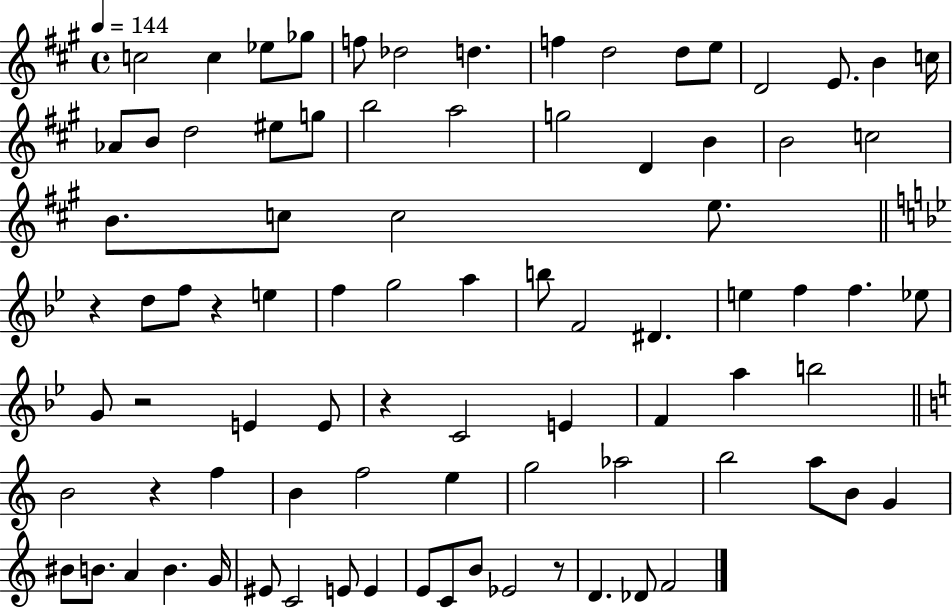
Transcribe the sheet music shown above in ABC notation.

X:1
T:
M:C
L:1/8
Q:1/4=144
K:A
=c4 =c2 _e _g | =f _d4 =d3 | =f2 d4 d e | D4 E3/2 B2 =c/2 |
_A B d4 ^e =g | b4 a4 | =g4 D2 B2 | B4 =c4 |
B3/2 =c =c4 e3/2 ||
K:Bb
z2 d f z2 =e2 | f2 g4 a2 | =b F4 ^D3 | =e2 f2 f3 _e |
G z4 =E2 =E | z2 C4 =E2 | F2 a2 =b4 ||
K:C
B4 z2 f2 | B2 f4 e2 | g4 _a4 | b4 a B G2 |
^B =B3/2 A2 =B3 G/2 | ^E C4 =E =E2 | E C B _E4 z | D3 _D F4 |]